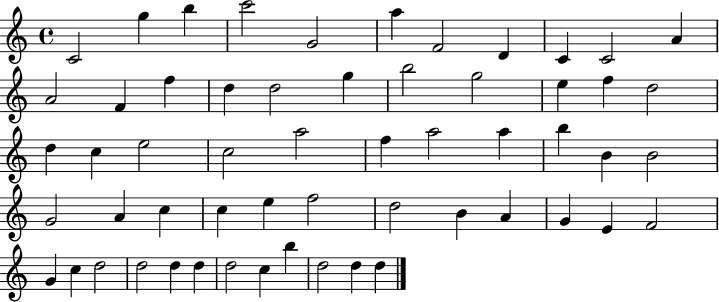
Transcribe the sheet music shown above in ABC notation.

X:1
T:
M:C
L:1/8
K:C
C4 g2 b2 | c'4 G4 | a2 F4 D2 | C2 C4 A2 |
A4 F2 f2 | d2 d4 g2 | b4 g4 | e2 f2 d4 |
d2 c2 e4 | c4 a4 | f2 a4 a2 | b2 B2 B4 |
G4 A2 c2 | c2 e2 f4 | d4 B2 A2 | G2 E2 F4 |
G2 c2 d4 | d4 d2 d2 | d4 c2 b2 | d4 d2 d2 |]